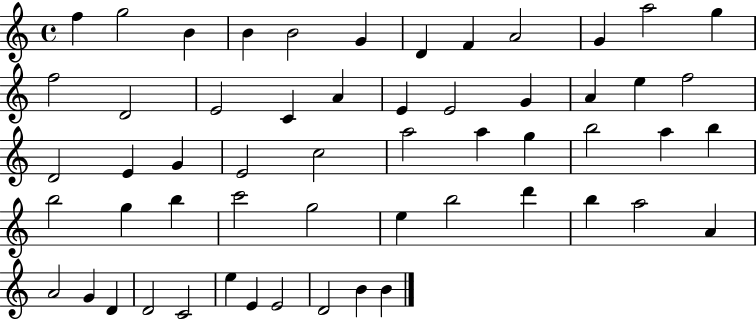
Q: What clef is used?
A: treble